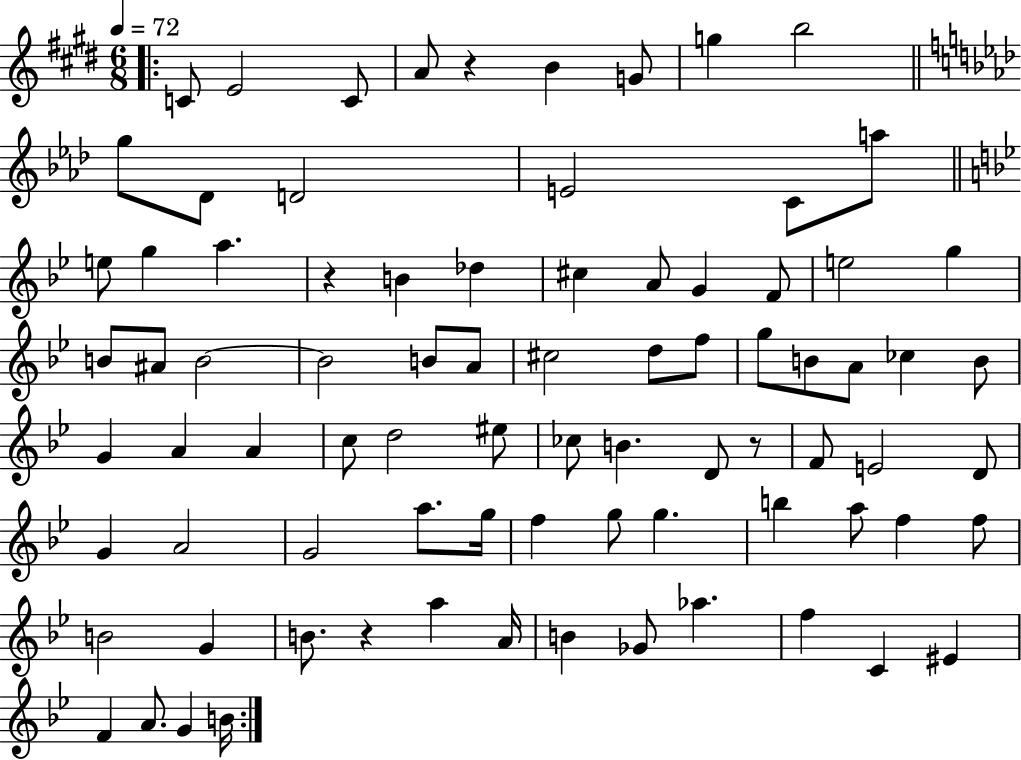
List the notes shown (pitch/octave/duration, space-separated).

C4/e E4/h C4/e A4/e R/q B4/q G4/e G5/q B5/h G5/e Db4/e D4/h E4/h C4/e A5/e E5/e G5/q A5/q. R/q B4/q Db5/q C#5/q A4/e G4/q F4/e E5/h G5/q B4/e A#4/e B4/h B4/h B4/e A4/e C#5/h D5/e F5/e G5/e B4/e A4/e Cb5/q B4/e G4/q A4/q A4/q C5/e D5/h E#5/e Cb5/e B4/q. D4/e R/e F4/e E4/h D4/e G4/q A4/h G4/h A5/e. G5/s F5/q G5/e G5/q. B5/q A5/e F5/q F5/e B4/h G4/q B4/e. R/q A5/q A4/s B4/q Gb4/e Ab5/q. F5/q C4/q E#4/q F4/q A4/e. G4/q B4/s